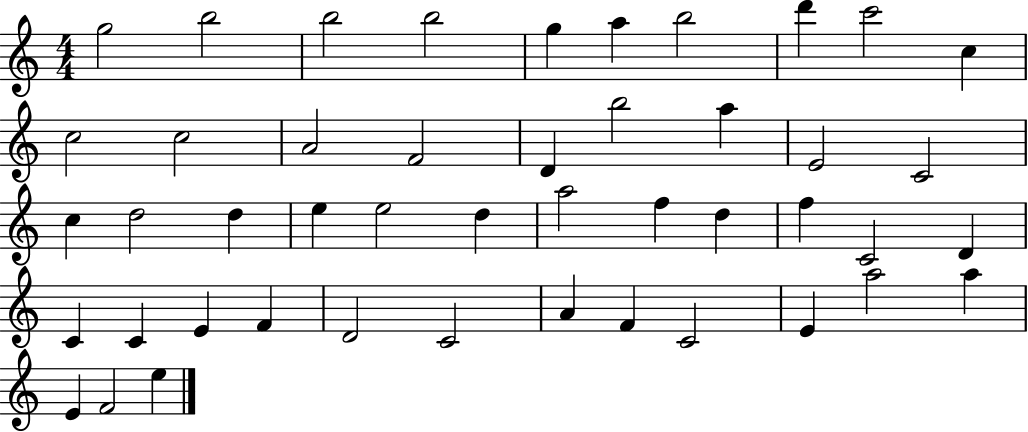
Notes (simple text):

G5/h B5/h B5/h B5/h G5/q A5/q B5/h D6/q C6/h C5/q C5/h C5/h A4/h F4/h D4/q B5/h A5/q E4/h C4/h C5/q D5/h D5/q E5/q E5/h D5/q A5/h F5/q D5/q F5/q C4/h D4/q C4/q C4/q E4/q F4/q D4/h C4/h A4/q F4/q C4/h E4/q A5/h A5/q E4/q F4/h E5/q